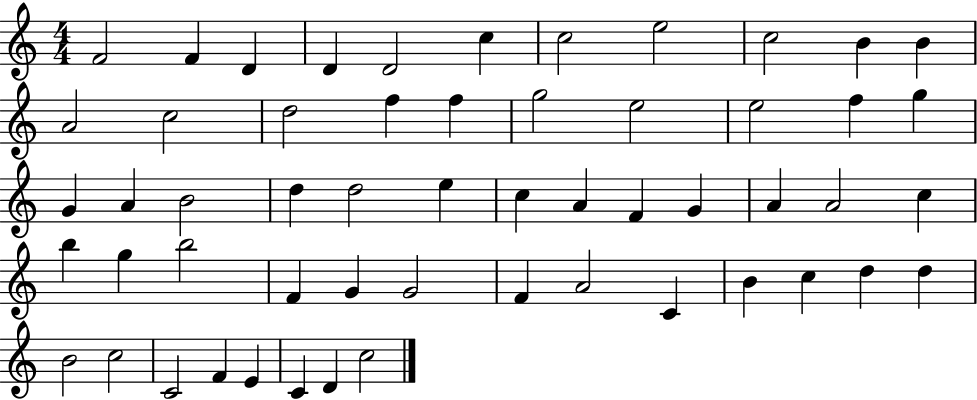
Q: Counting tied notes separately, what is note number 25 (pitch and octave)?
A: D5